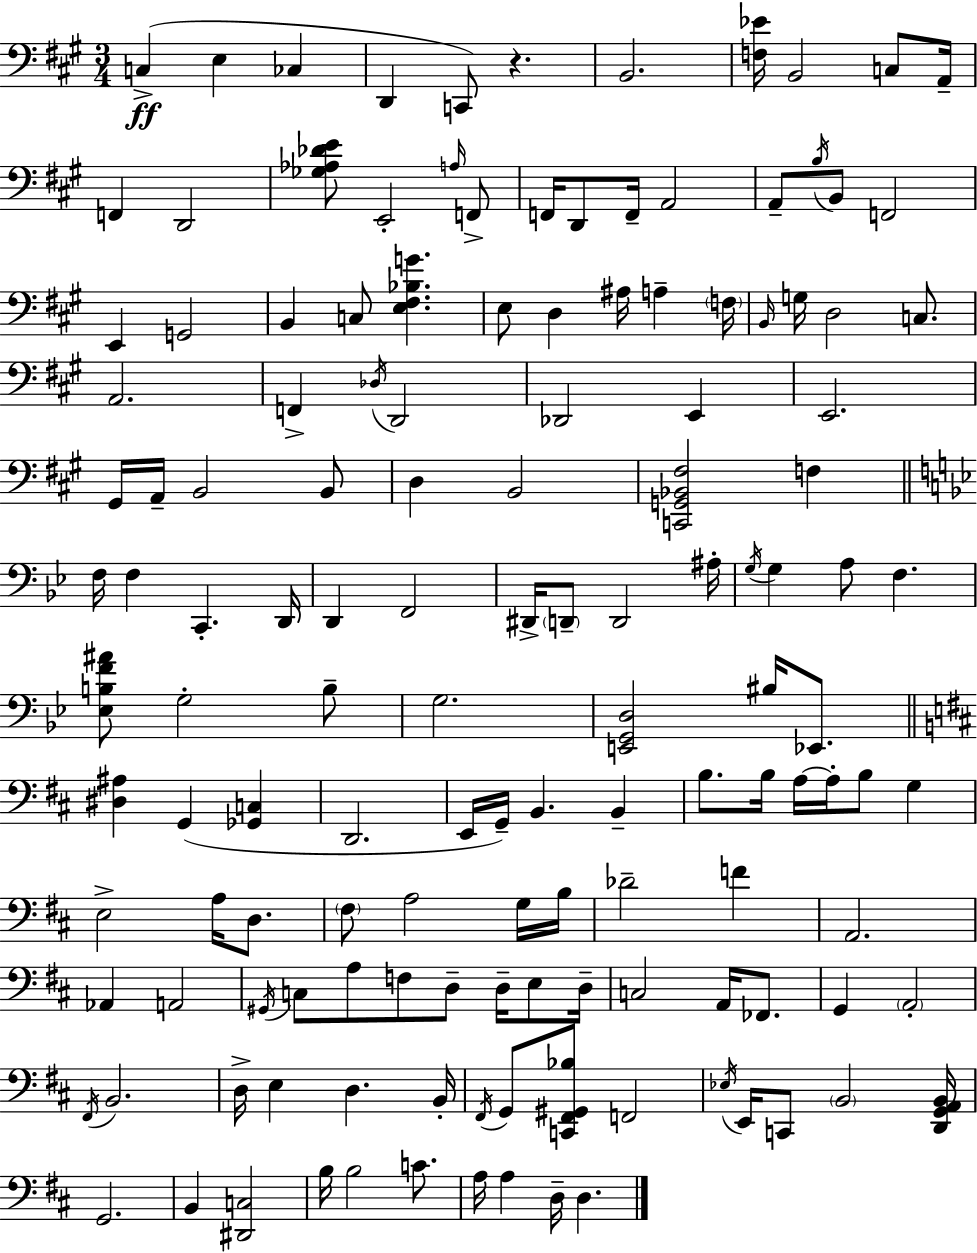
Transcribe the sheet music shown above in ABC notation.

X:1
T:
M:3/4
L:1/8
K:A clef=bass
(!ff!!accent!=C,2 E,2 _C,2 | D,,2 =C,,) z3 | B,,6 | [=F,_E]/2 B,,4 =C, !tenuto!A,,/2 |
=F,,2 D,,4 | [_G,_A,_DE] .E,,4 {=A,/2} !accent!=F,, | =F,,/2 D,, !tenuto!=F,,/2 A,,4 | !tenuto!A,, {/B,/2} B,, =F,,4 |
E,,2 =G,,4 | B,,2 =C, [E,F,_B,=G]3 | E, D,2 ^A,/2 !tenuto!=A,2 =F,/2 | {B,,/2} =G,/2 D,4 =C,3/2 |
A,,6 | !accent!=F,,2 {/_D,/2} =D,,4 | _D,,4 E,,2 | E,,6 |
G,,/2 !tenuto!A,,/2 B,,4 B,, | D,2 B,,4 | [=C,,=G,,_B,,F,]4 =F,2 ||
K:Bb clef=bass
F,/2 F,2 .C,,3 D,,/2 | D,,2 F,,4 | !accent!^D,,/2 !tenuto!=D,, =D,,4 .^A,/2 | {/G,/2} G,2 A, F,3 |
[E,=B,F^A] .G,4 !tenuto!=B, | G,6 | [=E,,G,,D,]4 ^B,/2 _E,,3/2 ||
K:D clef=bass
[^D,^A,]2 (G,,2 [_G,,=C,]2 | D,,6 | E,,/2 !tenuto!G,,/2) B,,3 !tenuto!B,,2 | B,3/2 B,/2 A,/2- .A,/2 B, G,2 |
!accent!E,4 A,/2 D,3/2 | F, A,4 G,/2 B,/2 | !tenuto!_D4 =F2 | A,,6 |
_A,,2 =A,,4 | {/^G,,/2} =C, A, =F, !tenuto!D, !tenuto!D,/2 E, !tenuto!D,/2 | =C,4 A,,/2 _F,,3/2 | G,,2 .A,,4 |
{/F,,/2} B,,6 | !accent!D,/2 E,2 D,3 .B,,/2 | {/F,,/2} G,, [=C,,F,,^G,,_B,] =F,,4 | {/_E,/2} =E,,/2 =C,, B,,4 [D,,G,,A,,B,,]/2 |
G,,6 | B,,2 [^D,,=C,]4 | B,/2 B,4 =C3/2 | A,/2 A,2 !tenuto!D,/2 D,3 |]